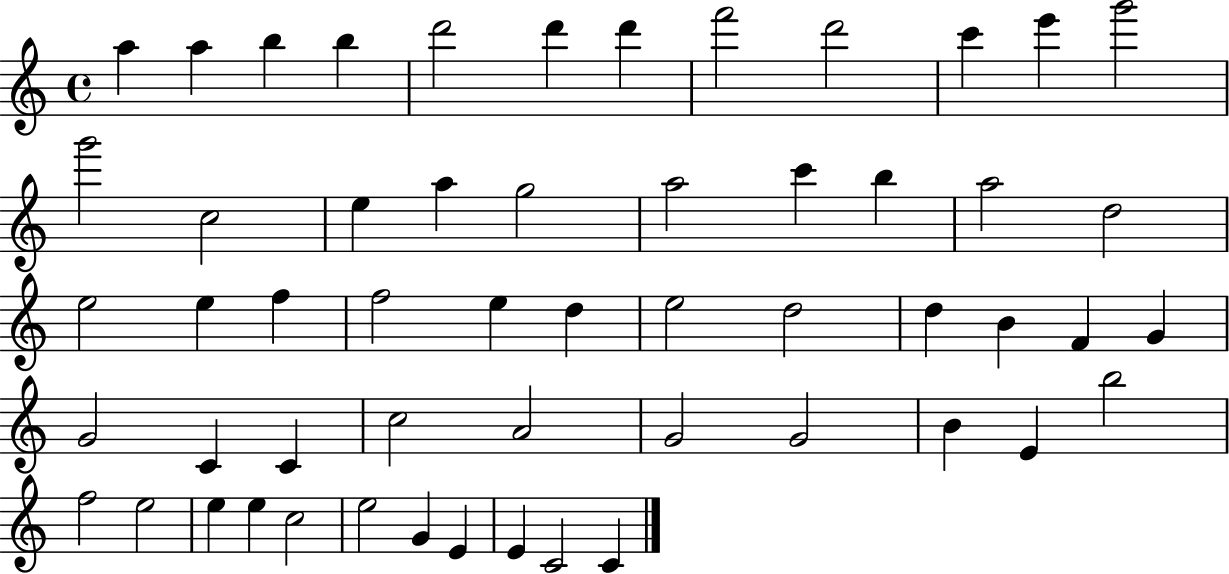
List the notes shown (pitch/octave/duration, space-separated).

A5/q A5/q B5/q B5/q D6/h D6/q D6/q F6/h D6/h C6/q E6/q G6/h G6/h C5/h E5/q A5/q G5/h A5/h C6/q B5/q A5/h D5/h E5/h E5/q F5/q F5/h E5/q D5/q E5/h D5/h D5/q B4/q F4/q G4/q G4/h C4/q C4/q C5/h A4/h G4/h G4/h B4/q E4/q B5/h F5/h E5/h E5/q E5/q C5/h E5/h G4/q E4/q E4/q C4/h C4/q